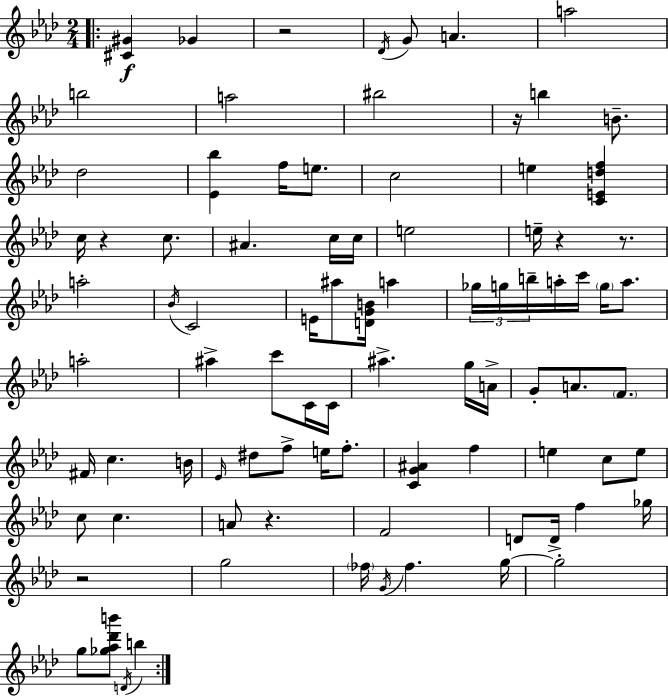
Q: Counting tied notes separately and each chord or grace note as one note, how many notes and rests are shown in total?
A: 88